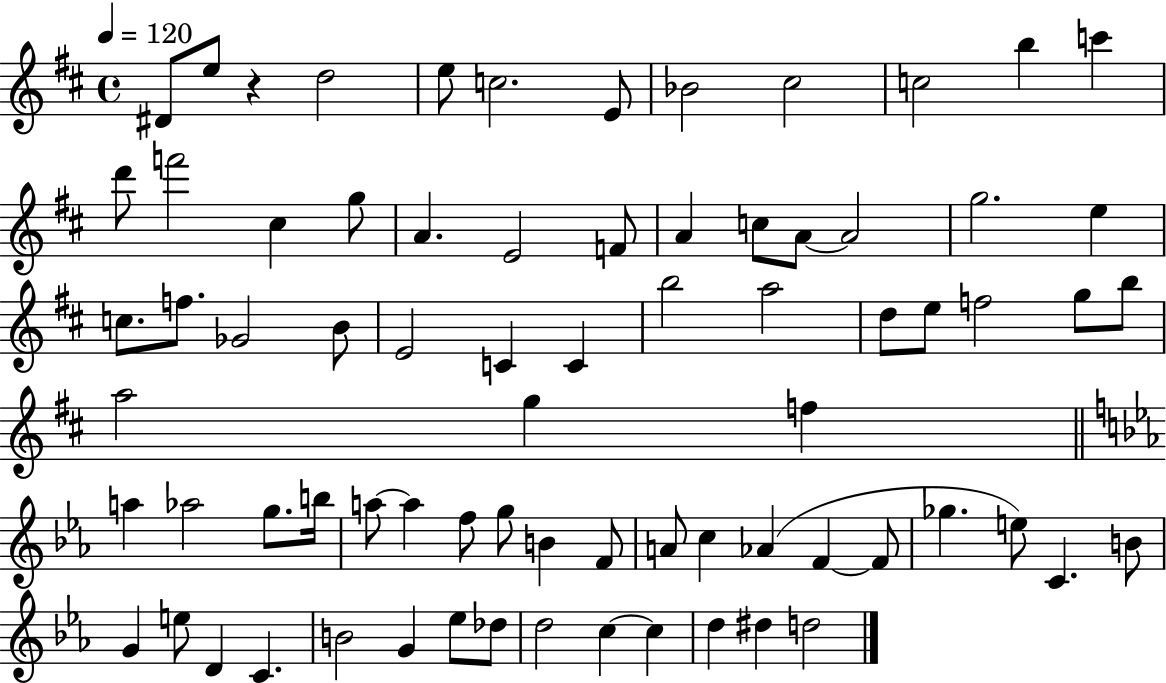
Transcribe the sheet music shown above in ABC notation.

X:1
T:
M:C
L:1/8
Q:1/4=120
K:D
^D e z2 =d4 | e =c6 E | _B4 c4 | =c4 b2 =c'2 |
d' =f'4 c2 g | A3 E4 =F | A2 =c A- A4 | g6 e2 |
=c3/2 =f3/2 _G4 B | E4 =C2 =C2 | b4 a4 | d e =f4 g b |
a4 g2 =f2 ||
K:Eb
=a2 _a4 g3/2 =b/2 | =a- =a2 f g =B2 F | =A c2 (_A2 F2- F | _g3 =e) C3 =B |
G2 =e D2 C3 | =B4 G2 e _d | d4 c2- c2 | d2 ^d2 =d4 |]